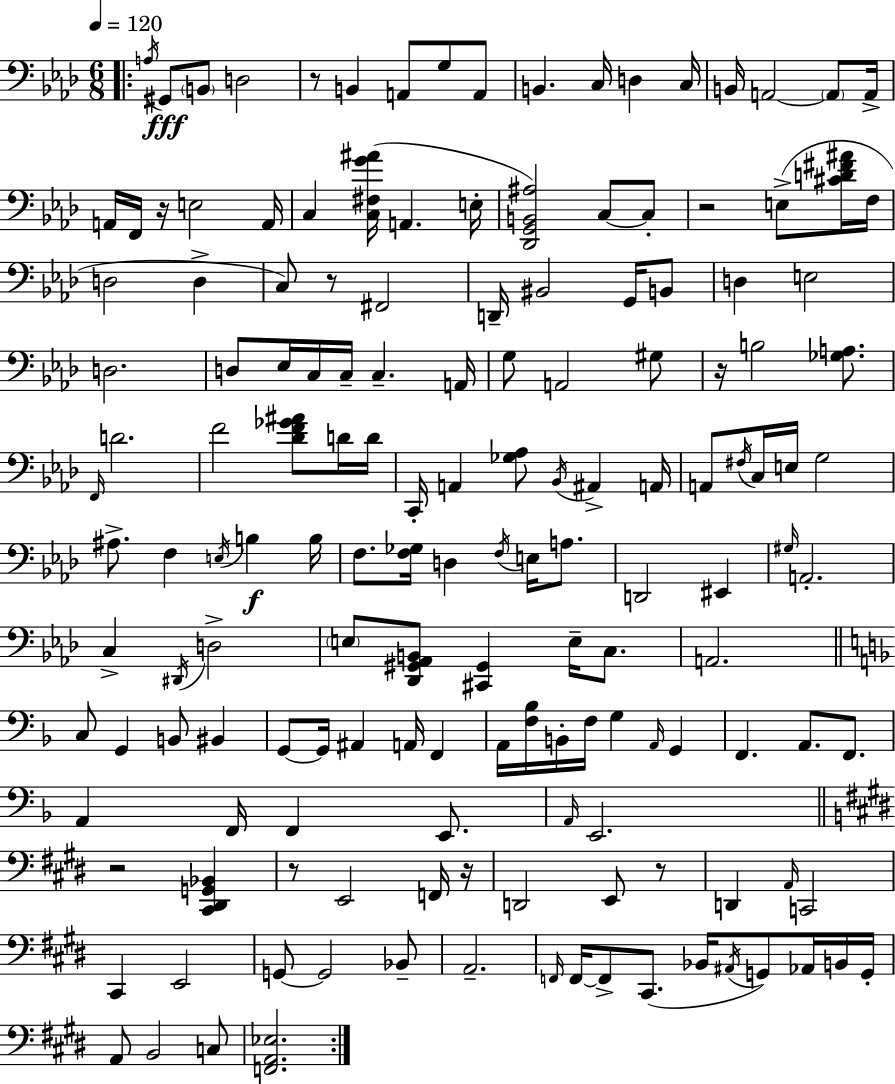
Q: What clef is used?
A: bass